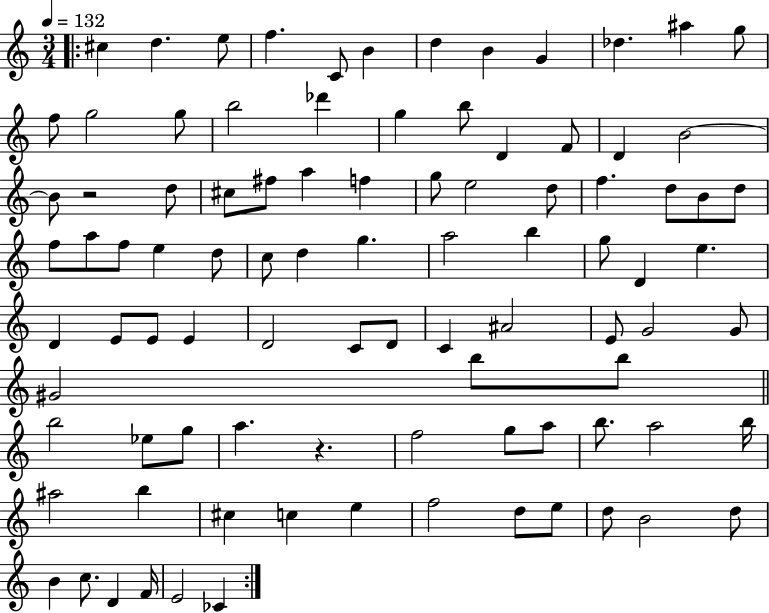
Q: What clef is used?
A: treble